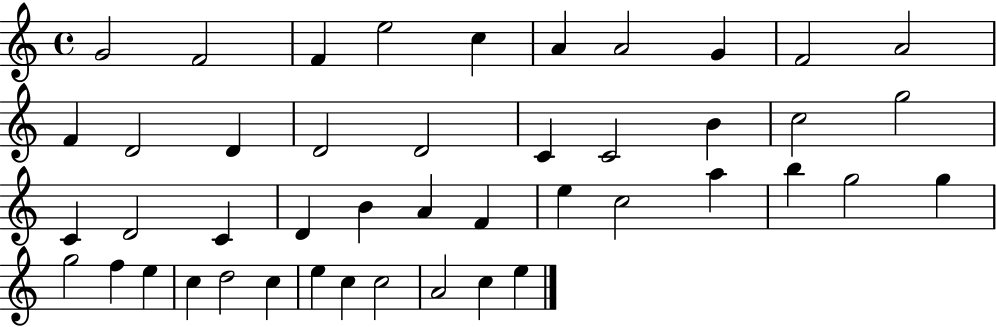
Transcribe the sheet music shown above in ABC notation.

X:1
T:
M:C
L:1/8
K:C
G4 F4 | F2 e4 c2 | A2 A4 G2 | F4 A4 |
F2 D4 D2 | D4 D4 | C2 C4 B2 | c4 g4 |
C2 D4 C2 | D2 B2 A2 F2 | e2 c4 a2 | b2 g4 g2 |
g4 f2 e2 | c2 d4 c2 | e2 c2 c4 | A4 c2 e2 |]